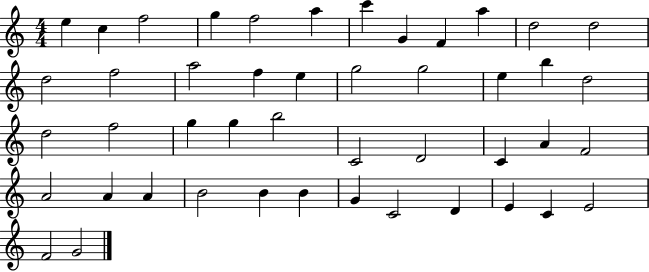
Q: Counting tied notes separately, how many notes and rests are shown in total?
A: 46